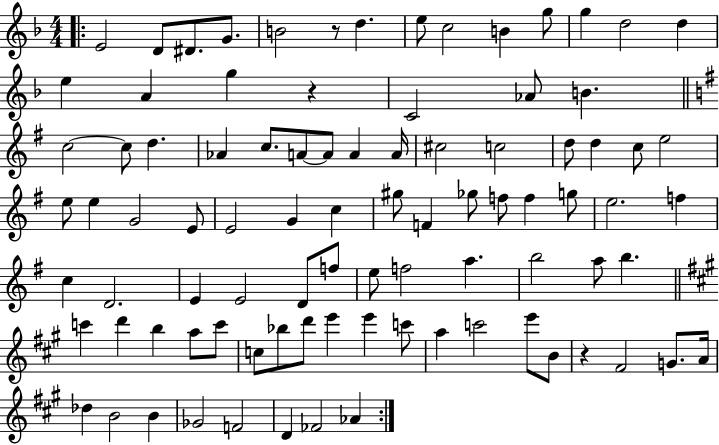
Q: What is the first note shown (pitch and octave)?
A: E4